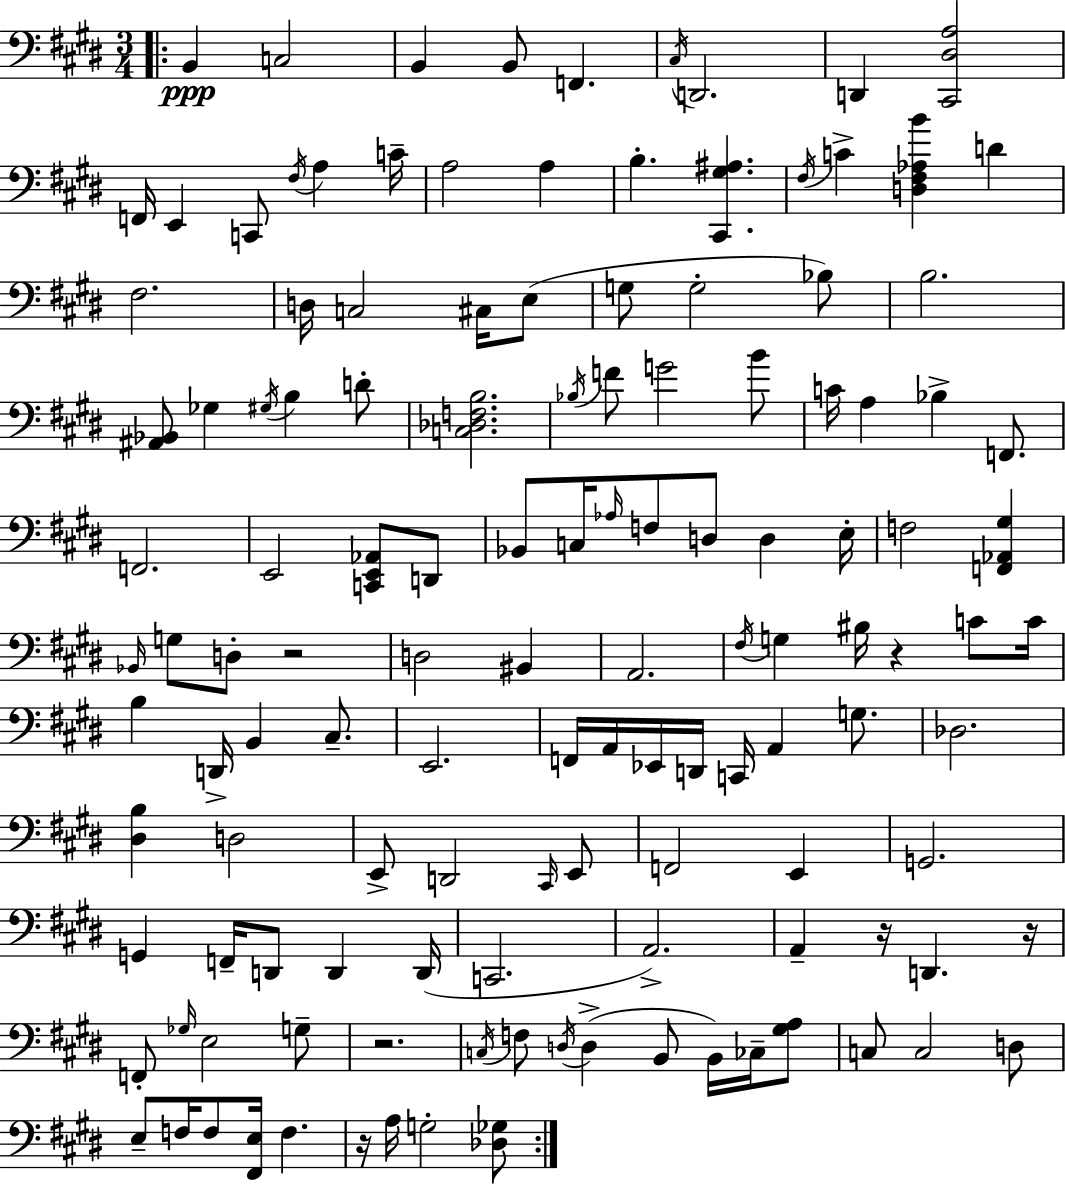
X:1
T:
M:3/4
L:1/8
K:E clef=bass
|: !ppp!B,,2 =C,4 | B,,2 B,, =F,,3 | {/C,/2} =D,,6 | =D,,2 [C,,^D,A,]4 |
=F,,/2 E,,2 =C,, {/^F,/2} A,2 !tenuto!=C/2 | A,4 A,2 | .B,3 [C,,G,^A,]3 | {/F,/2} !accent!=C2 [=D,F,_A,B]2 =D2 |
F,6 | =D,/2 =C,4 ^C,/2 (E, | =G, .=G,4 _B,) | B,6 |
[^A,,_B,,] _G,2 {/^G,/2} =B,2 .=D | [=C,_D,=F,B,]6 | {/_B,/2} =F =G4 =B | =C/2 A,2 !accent!_B,2 =F,,3/2 |
=F,,6 | E,,4 [=C,,E,,_A,,] =D,, | _B,, =C,/2 {_A,/2} =F, =D, =D,2 .E,/2 | =F,4 [=F,,_A,,G,]2 |
{_B,,/2} =G, .=D, z4 | =D,4 ^B,,2 | A,,6 | {/F,/2} =G,2 ^B,/2 z2 =C =C/2 |
B,2 !accent!=D,,/2 B,,2 !tenuto!C,3/2 | E,,6 | =F,,/2 A,,/2 _E,,/2 =D,,/2 =C,,/2 A,,2 =G,3/2 | _D,6 |
[D,B,]2 =D,4 | !accent!E,, =D,,4 {C,,/2} E,, | =F,,4 E,,2 | =G,,6 |
=G,,2 !tenuto!=F,,/2 =D,, =D,,2 (=D,,/2 | =C,,6 | !accent!A,,6) | !tenuto!A,,2 z/2 =D,,3 z/2 |
.=F,, {_G,/2} E,4 !tenuto!=G, | z6 | {/=C,/2} =F, {/=D,/2} (!accent!=D,2 B,, B,,/2) !tenuto!_C,/2 [G,A,] | =C, =C,4 =D, |
!tenuto!E, =F,/2 =F, [^F,,E,]/2 =F,3 | z/2 A,/2 .=G,4 [_D,_G,] :|